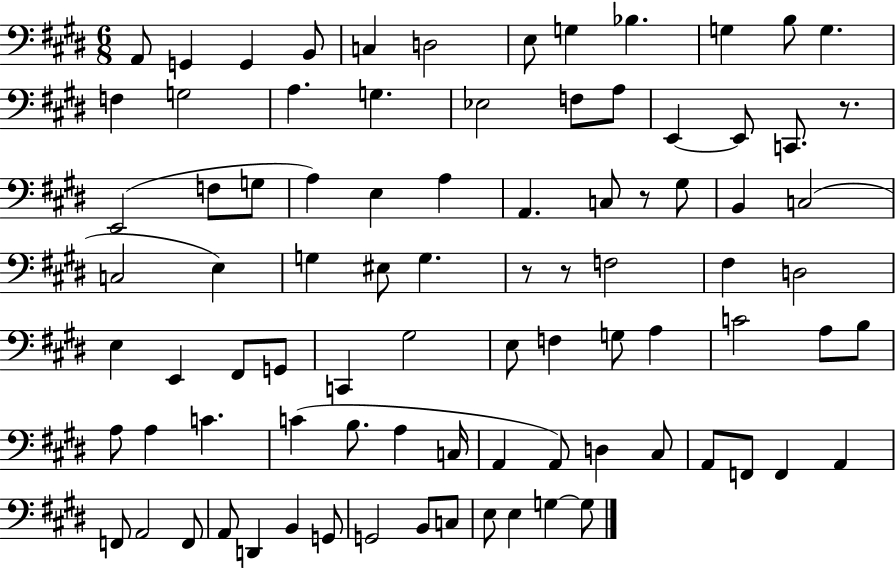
X:1
T:
M:6/8
L:1/8
K:E clef=bass
A,, =G,,2 =G,,2 B,, | =C,2 =D,4 | E, =G,2 _B,3 | =G,2 B, =G,3 |
=F,2 =G,4 | A,3 =G,3 | _E,4 =F, A, | E,,2- E,, =C,,3/2 z3/2 |
(E,,4 =F, =G, | A,2) E,2 A,2 | A,,3 =C, z G, | B,,2 (=C,4 |
=C,4 E,2) | =G,2 ^E, =G,3 | z z =F,4 | F,2 =D,4 |
E,2 E,,2 F,, =G,, | =C,,2 G,4 | E, =F,2 =G, A,2 | =C4 A, B, |
A, A,2 =C3 | (=C2 B,3/2 A,2 =C,/2 | A,,2 A,,) =D,2 C, | A,, =F,, =F,,2 A,,2 |
=F,, A,,4 =F,, | A,, =D,,2 B,,2 =G,, | =G,,4 B,, =C, | E, E,2 =G,2- =G, |]